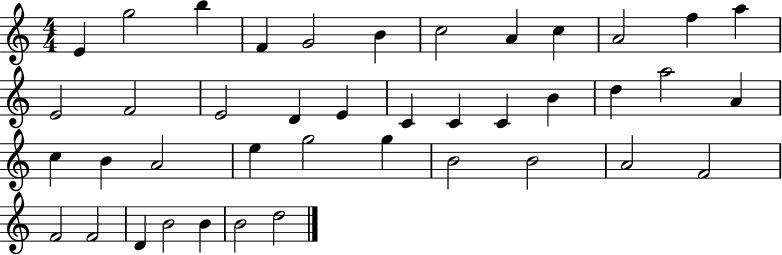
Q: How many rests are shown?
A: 0